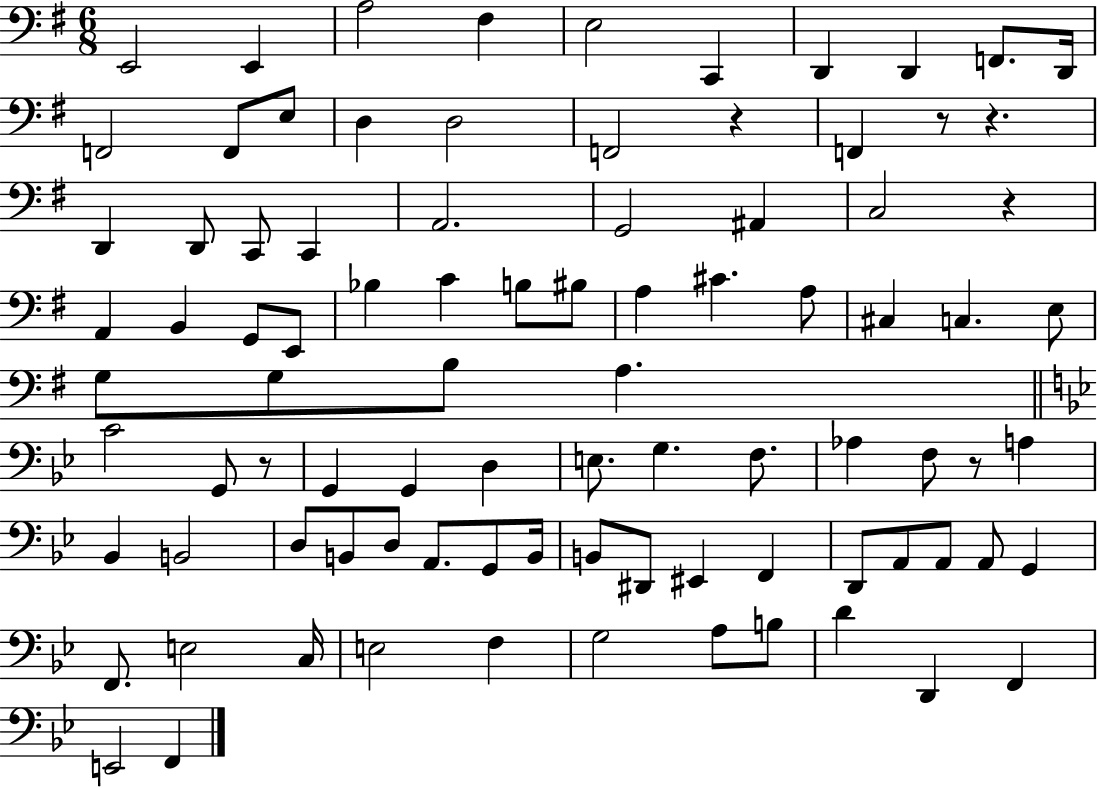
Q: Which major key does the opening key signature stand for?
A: G major